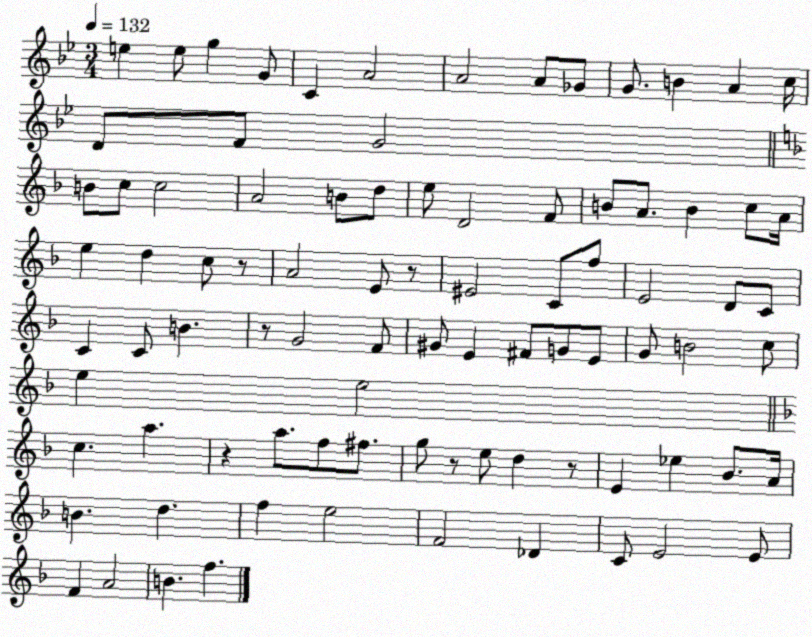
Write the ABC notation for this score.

X:1
T:
M:3/4
L:1/8
Q:1/4=132
K:Bb
=e2 =e g2 G | C2 A4 | A4 A _G | G3/2 =B2 A2 c/2 |
D F G4 ||
K:F
=B c c4 | A4 =B d | e D4 F | =B A3/2 =B2 c A/2 |
e2 d2 c z | A4 E z | ^E4 C f | E4 D C |
C2 C =B3 | z G4 F | ^G E2 ^F =G E | G =B4 c |
e2 e4 ||
K:F
c3 a3 | z2 a3/2 f ^f3/2 | g z e d2 z | E2 _e2 B3/2 A/2 |
=B3 d3 | f2 e4 | F4 _D2 | C E4 E |
F2 A4 | =B3 f3 |]